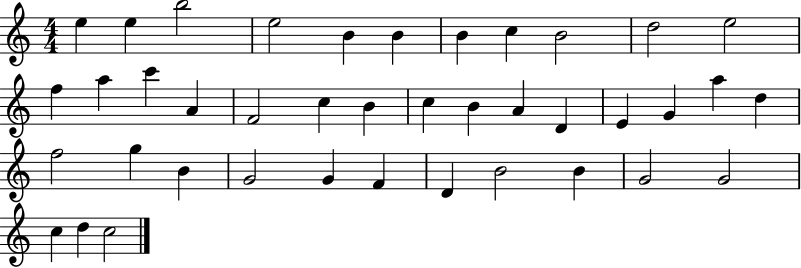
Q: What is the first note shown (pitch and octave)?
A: E5